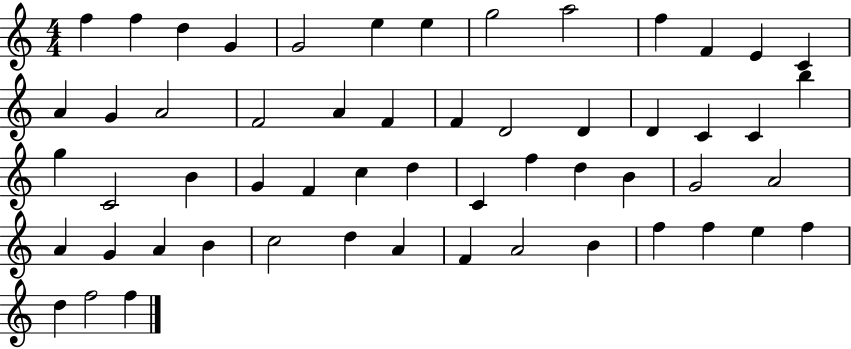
{
  \clef treble
  \numericTimeSignature
  \time 4/4
  \key c \major
  f''4 f''4 d''4 g'4 | g'2 e''4 e''4 | g''2 a''2 | f''4 f'4 e'4 c'4 | \break a'4 g'4 a'2 | f'2 a'4 f'4 | f'4 d'2 d'4 | d'4 c'4 c'4 b''4 | \break g''4 c'2 b'4 | g'4 f'4 c''4 d''4 | c'4 f''4 d''4 b'4 | g'2 a'2 | \break a'4 g'4 a'4 b'4 | c''2 d''4 a'4 | f'4 a'2 b'4 | f''4 f''4 e''4 f''4 | \break d''4 f''2 f''4 | \bar "|."
}